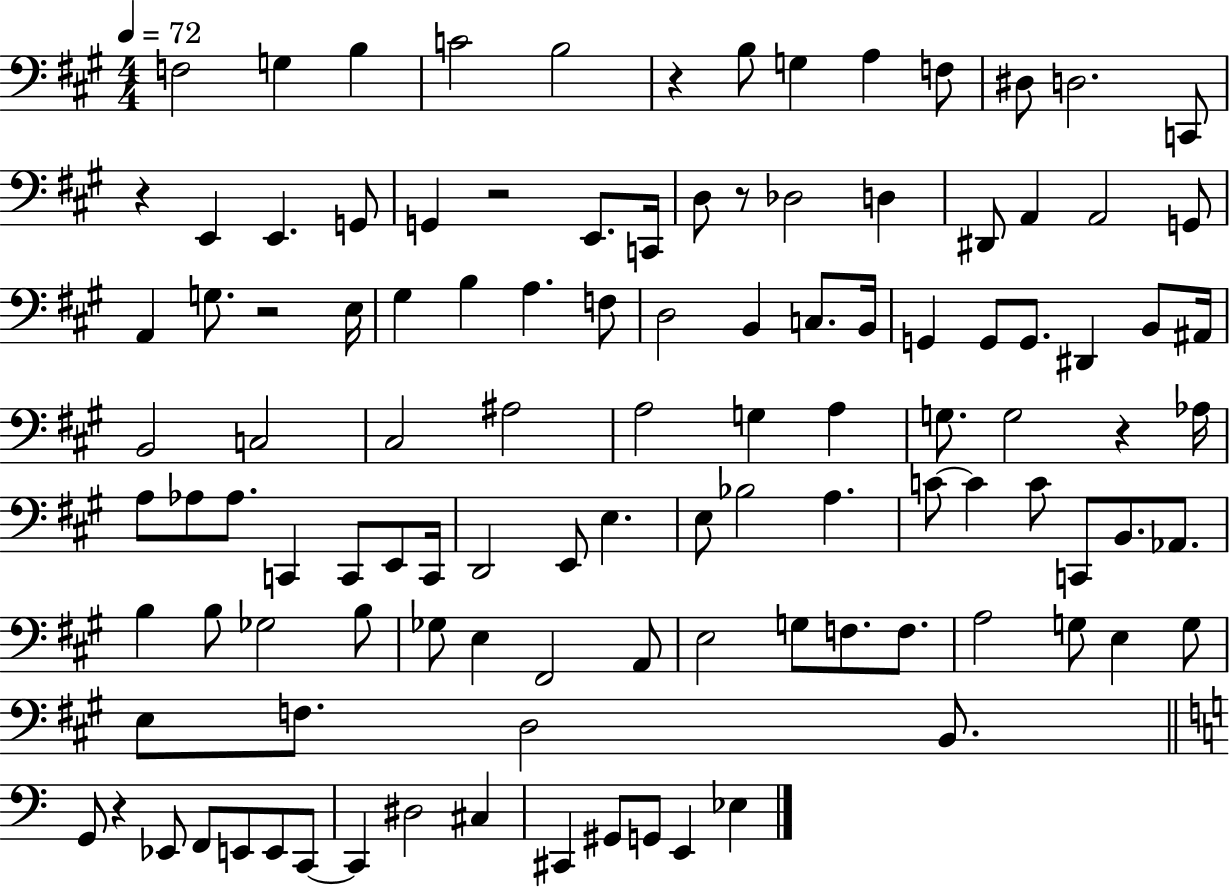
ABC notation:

X:1
T:
M:4/4
L:1/8
Q:1/4=72
K:A clef=bass
=F,4 =G,2 B,2 | =C4 B,4 | z2 B, =G,2 A,2 =F, | ^D, =D,6 =C,, |
z2 E,,2 E,,3 =G,, | =G,,2 z4 E,,3/2 =C,,/2 | D, z _D,4 =D,2 | ^D,, A,,2 A,,4 =G,, |
A,,2 =G,3/2 z4 E,/2 | G,2 B,2 A,3 =F, | D,4 B,,2 =C,3/2 B,,/2 | =G,,2 =G,, =G,,3/2 ^D,,2 B,, ^A,,/2 |
B,,4 =C,4 | C,4 ^A,4 | A,4 =G,2 A,2 | =G,3/2 =G,4 z2 _A,/2 |
A, _A, _A,3/2 =C,,2 =C,, E,, =C,,/2 | D,,4 E,, E,3 | E, _B,4 A,3 | =C- =C2 =C =C,, B,,3/2 _A,,3/2 |
B,2 B, _G,4 B, | _G, E,2 F,,4 A,, | E,4 =G, =F,3/2 =F,3/2 | A,4 =G, E,2 =G, |
E, =F,3/2 D,4 B,,3/2 ||
K:C clef=bass
G,, z2 _E,, F,, =E,, =E,, C,,- | C,,2 ^D,4 ^C,2 | ^C,,2 ^G,, =G,, E,,2 _E,2 |]